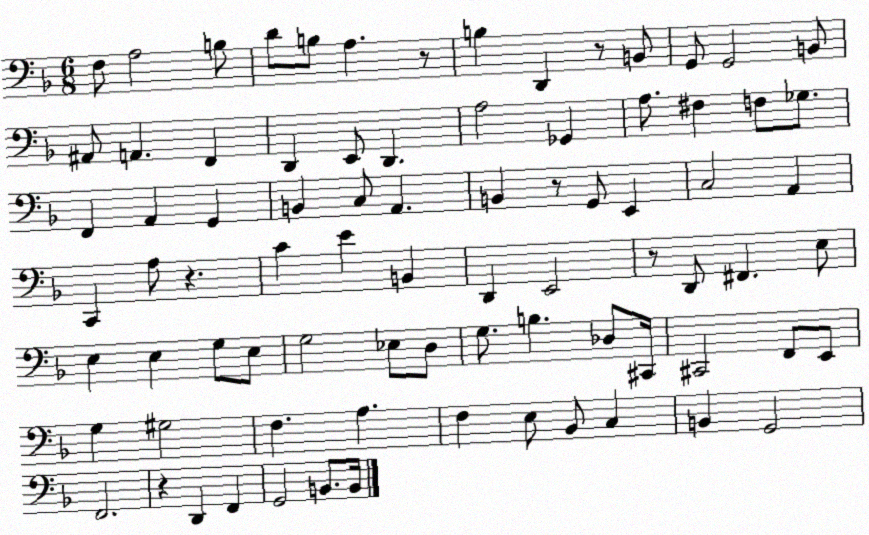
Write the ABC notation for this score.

X:1
T:
M:6/8
L:1/8
K:F clef=bass
F, A,4 =B, | D =B, A,3 z | =B,2 D,,2 z =B,, | G,, G,,4 =B,, |
^A,, =A,,3 F,,2 | D,,2 E,, D,,3 | A,4 _G,,2 | A,3/2 ^F,2 =F, _G,3/2 |
F,,2 A,,2 G,,2 | =B,,2 C, A,,3 | =B,,2 z G,, E,,2 | C,4 A,,2 |
C,,2 A, z3 | C2 E2 =B,,2 | D,,2 E,,4 | z D,, ^F,,3 E, |
E,2 E,2 G, E, | G,4 _E, D, | G,3/2 =B,3 _D, ^C,,/2 | ^C,,4 F,, E,, |
G,2 ^G,4 | F,3 A,3 | F,2 E, B,, C,2 | =B,,2 G,,4 |
F,,6 | z2 D,,2 F,,2 | G,,4 =B,,3/2 =B,,/2 |]